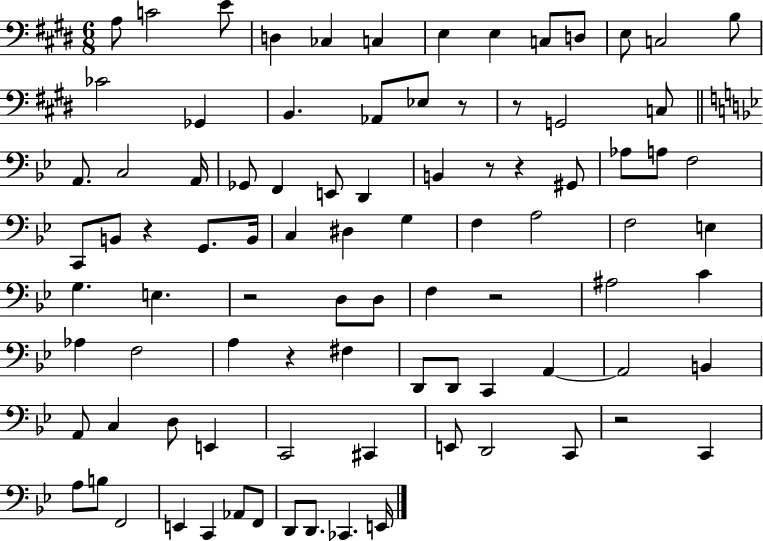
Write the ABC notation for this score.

X:1
T:
M:6/8
L:1/8
K:E clef=bass
A, =C4 E | =D,2 _C,2 =C,2 | E,2 E,2 =C, =D, | E, =C,4 B, |
_C4 _G,,2 | B,,3 _A,, _E, z | z =G,,4 =C, ||
K:Gm clef=bass
A,,3/2 C,4 A,,/2 | _G,, F,,2 =E,, D,,2 | =B,,2 z z2 ^G,, | _A, =A, F,4 |
C,, =B,, z2 G,,3/2 =B,,/2 | C,2 ^D,2 G,2 | F,2 A,4 | F,4 =E,2 |
G,3 =E,3 | z4 D, D, | F,2 z4 | ^A,4 C2 |
_A,2 F,4 | A,2 z2 ^F,2 | D,, D,, C,,2 A,,2- | A,,4 =B,,2 |
A,, C,2 D, =E,,2 | C,,4 ^C,,2 | =E,, D,,4 C,, | z4 C,,2 |
A, =B, F,,4 | =E,,2 C,,2 _A,, F,, | D,, D,,3/2 _C,,3 =E,,/2 |]